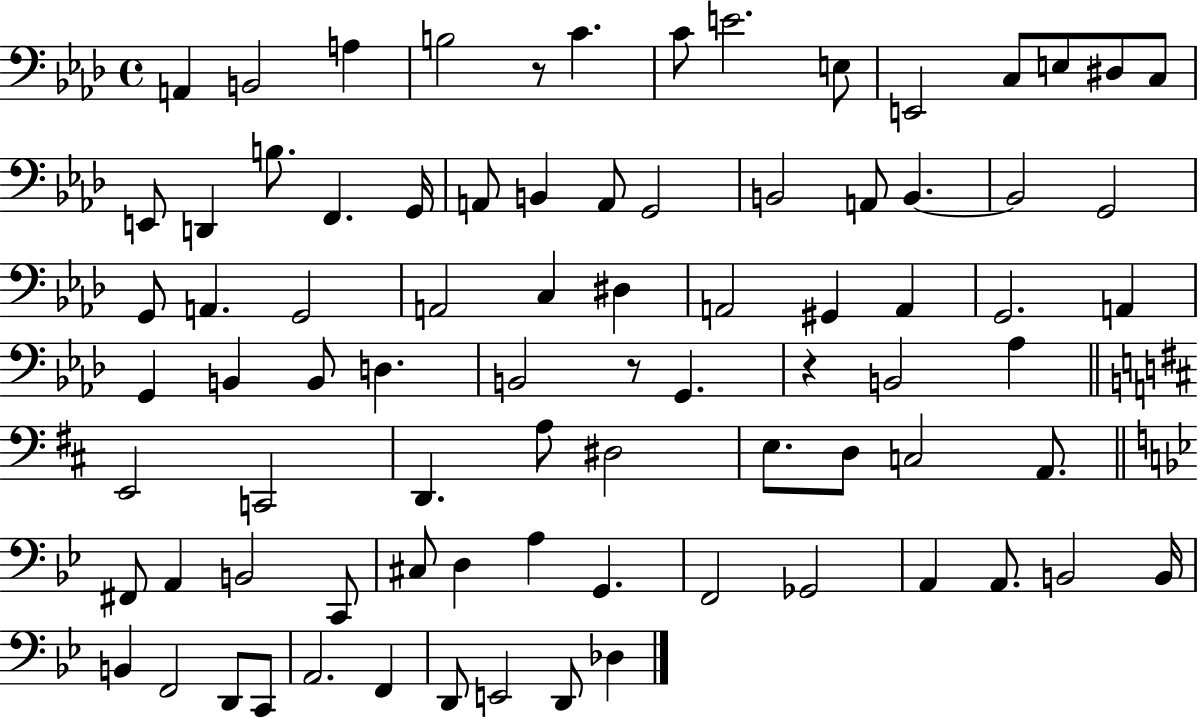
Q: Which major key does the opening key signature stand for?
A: Ab major